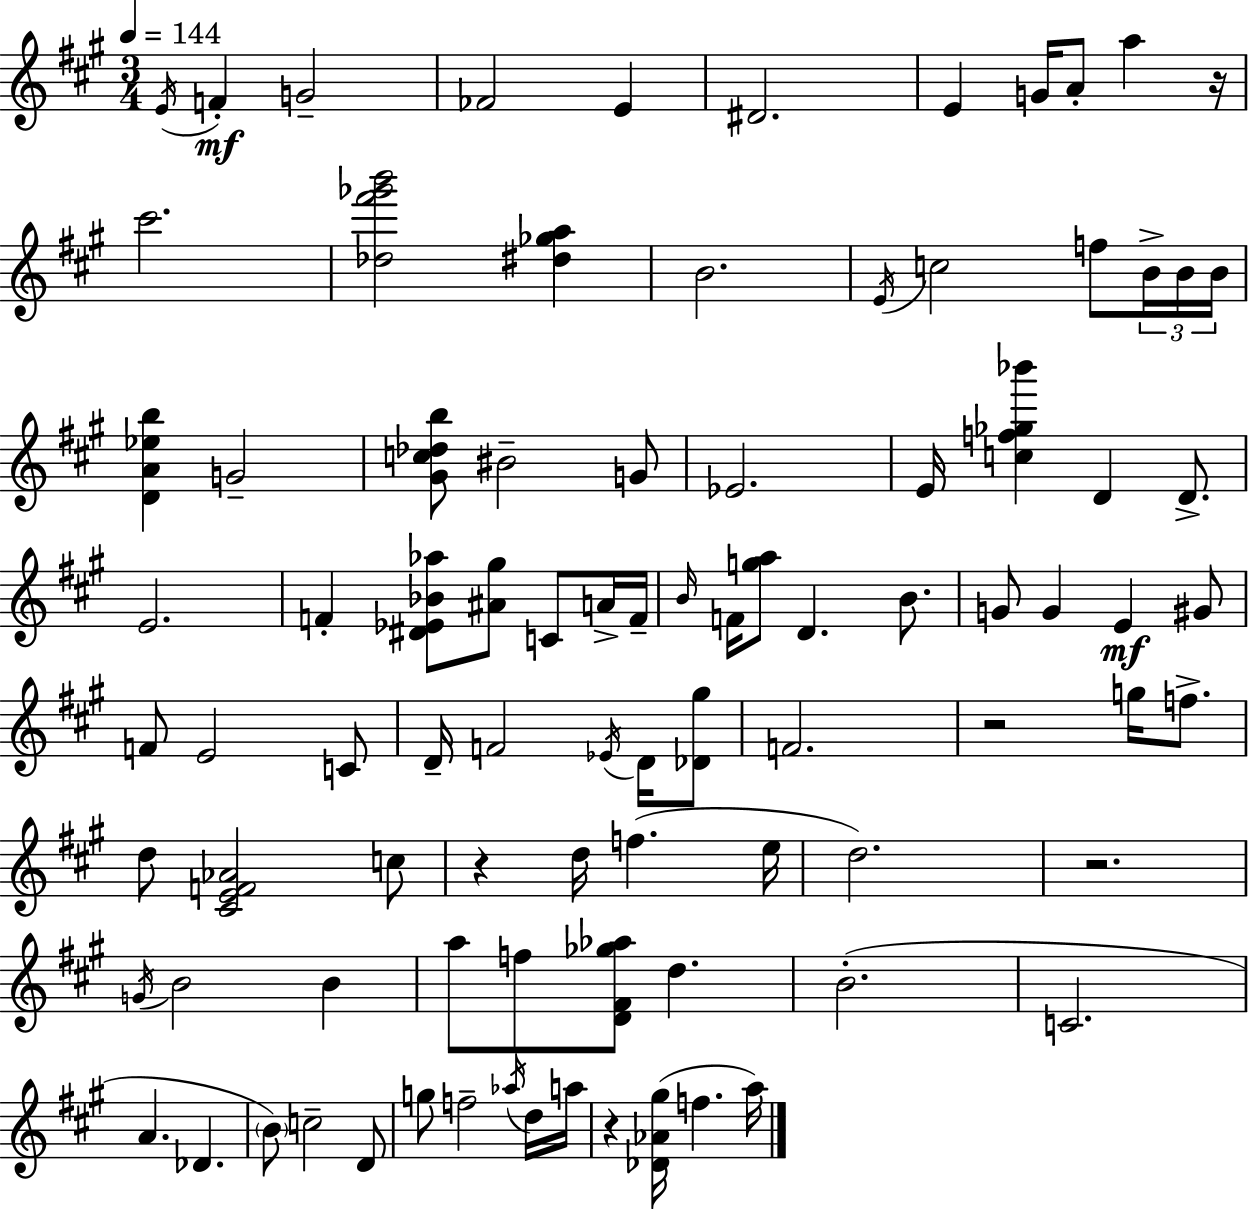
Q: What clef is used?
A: treble